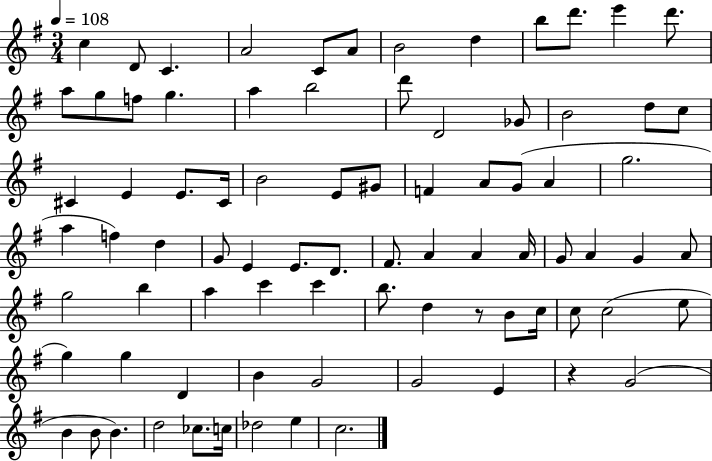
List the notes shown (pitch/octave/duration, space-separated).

C5/q D4/e C4/q. A4/h C4/e A4/e B4/h D5/q B5/e D6/e. E6/q D6/e. A5/e G5/e F5/e G5/q. A5/q B5/h D6/e D4/h Gb4/e B4/h D5/e C5/e C#4/q E4/q E4/e. C#4/s B4/h E4/e G#4/e F4/q A4/e G4/e A4/q G5/h. A5/q F5/q D5/q G4/e E4/q E4/e. D4/e. F#4/e. A4/q A4/q A4/s G4/e A4/q G4/q A4/e G5/h B5/q A5/q C6/q C6/q B5/e. D5/q R/e B4/e C5/s C5/e C5/h E5/e G5/q G5/q D4/q B4/q G4/h G4/h E4/q R/q G4/h B4/q B4/e B4/q. D5/h Cb5/e. C5/s Db5/h E5/q C5/h.